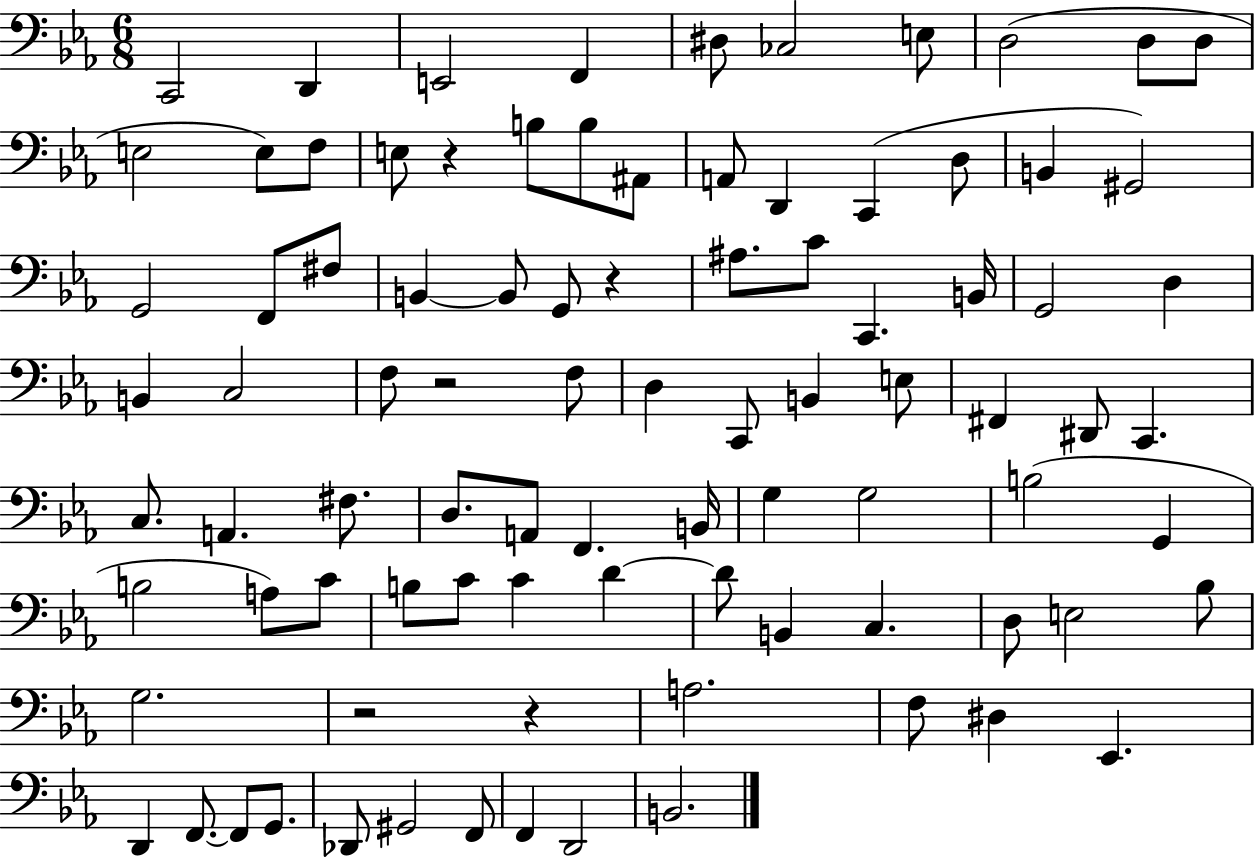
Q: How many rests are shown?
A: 5